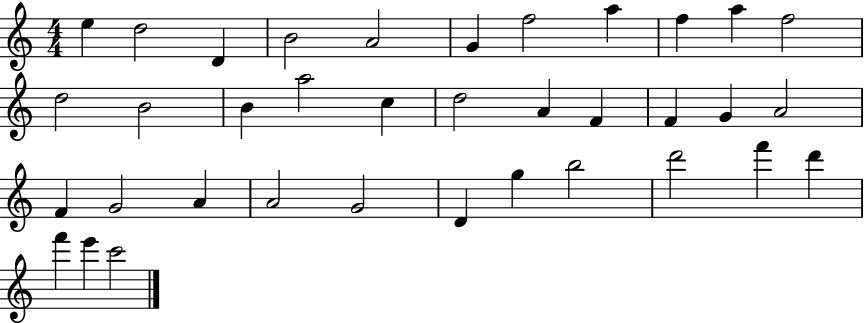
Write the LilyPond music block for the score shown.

{
  \clef treble
  \numericTimeSignature
  \time 4/4
  \key c \major
  e''4 d''2 d'4 | b'2 a'2 | g'4 f''2 a''4 | f''4 a''4 f''2 | \break d''2 b'2 | b'4 a''2 c''4 | d''2 a'4 f'4 | f'4 g'4 a'2 | \break f'4 g'2 a'4 | a'2 g'2 | d'4 g''4 b''2 | d'''2 f'''4 d'''4 | \break f'''4 e'''4 c'''2 | \bar "|."
}